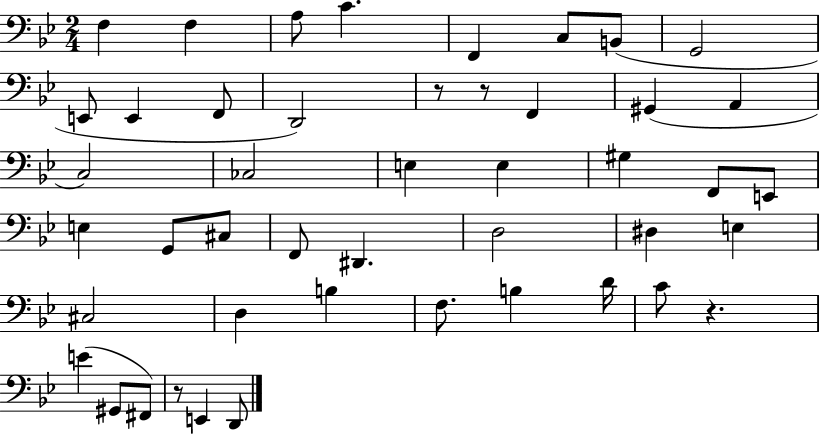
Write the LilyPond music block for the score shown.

{
  \clef bass
  \numericTimeSignature
  \time 2/4
  \key bes \major
  f4 f4 | a8 c'4. | f,4 c8 b,8( | g,2 | \break e,8 e,4 f,8 | d,2) | r8 r8 f,4 | gis,4( a,4 | \break c2) | ces2 | e4 e4 | gis4 f,8 e,8 | \break e4 g,8 cis8 | f,8 dis,4. | d2 | dis4 e4 | \break cis2 | d4 b4 | f8. b4 d'16 | c'8 r4. | \break e'4( gis,8 fis,8) | r8 e,4 d,8 | \bar "|."
}